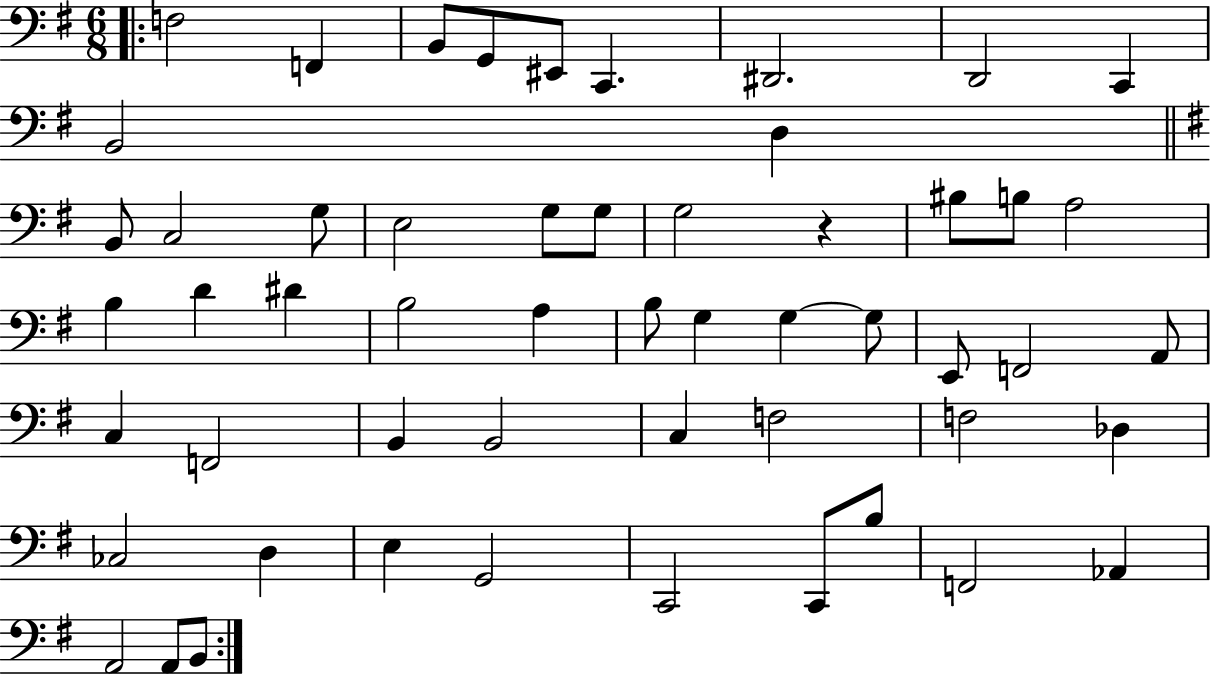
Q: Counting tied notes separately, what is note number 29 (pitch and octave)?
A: G3